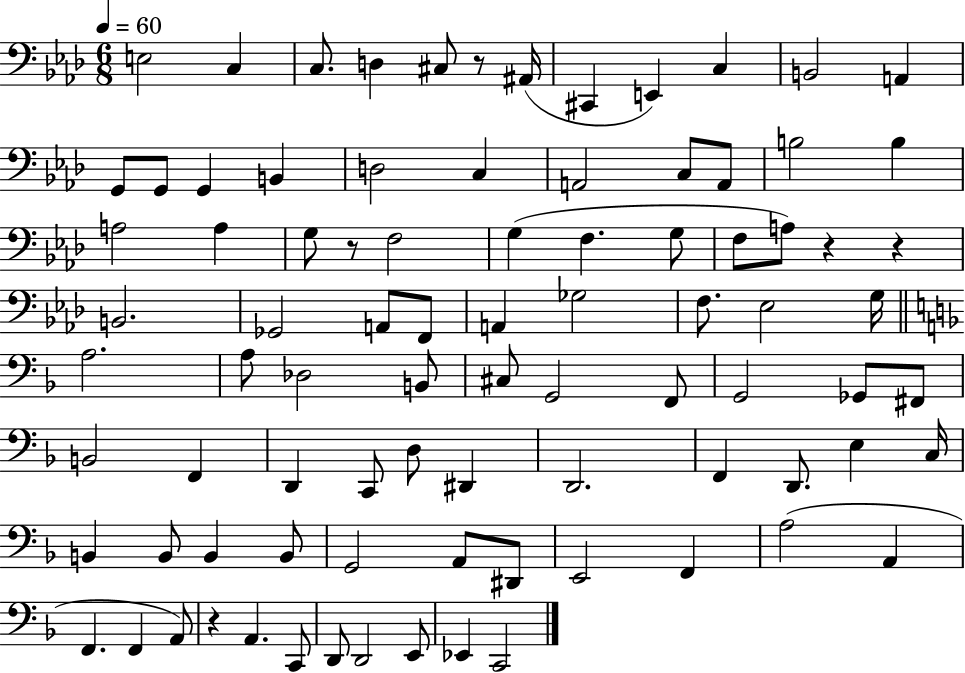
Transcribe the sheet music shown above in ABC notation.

X:1
T:
M:6/8
L:1/8
Q:1/4=60
K:Ab clef=bass
=E,4 C,2 | C,3/2 =D,2 ^C, z (^A,,/2 | ^C,,2 =E,,2) =C,2 | =B,,4 =A,,2 |
G,, G,, G,,2 =B,,2 | =D,4 C,2 | =A,,4 C, =A,, | =B,4 =B,2 |
=A,4 =A,2 | G, z F,4 | (G,2 F,3 G, | F, =A,) z2 z2 |
=B,,6 | _G,,4 =A,, F,, | =A,,2 _G,4 | F,3/2 E,4 G,/2 ||
K:F clef=bass
A,6 | A, _D,4 =B,, | ^C, G,,4 F,, | G,,4 _G,, ^F,, |
=B,,4 F,,2 | D,,2 C,, D, ^D,,2 | D,,6 | F,,2 D,,3/2 E,2 C,/2 |
=B,,2 =B,, =B,,2 =B,, | G,,4 A,, ^D,, | E,,4 F,,2 | (A,4 A,,2 |
F,,3 F,,2 A,,) | z2 A,,3 C,, | D,, D,,4 E,, | _E,,2 C,,4 |]